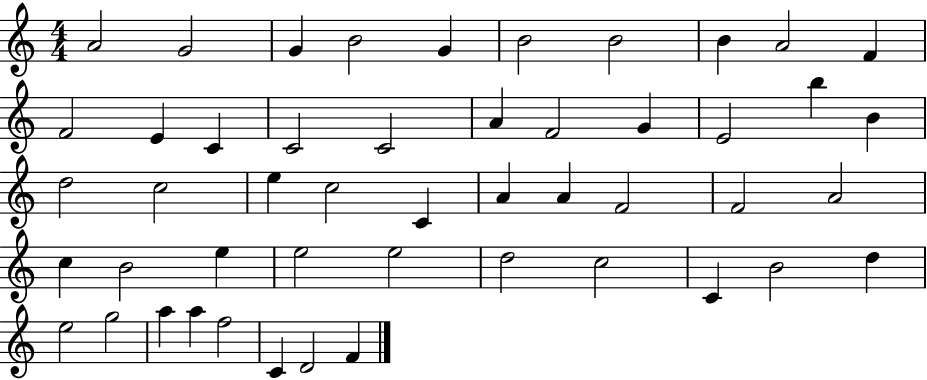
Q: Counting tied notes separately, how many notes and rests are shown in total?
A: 49